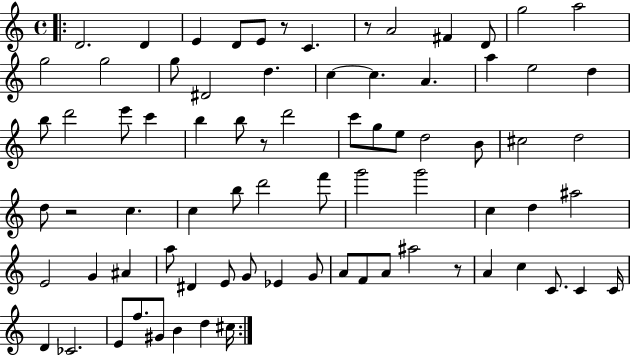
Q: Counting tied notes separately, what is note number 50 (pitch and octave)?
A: A#4